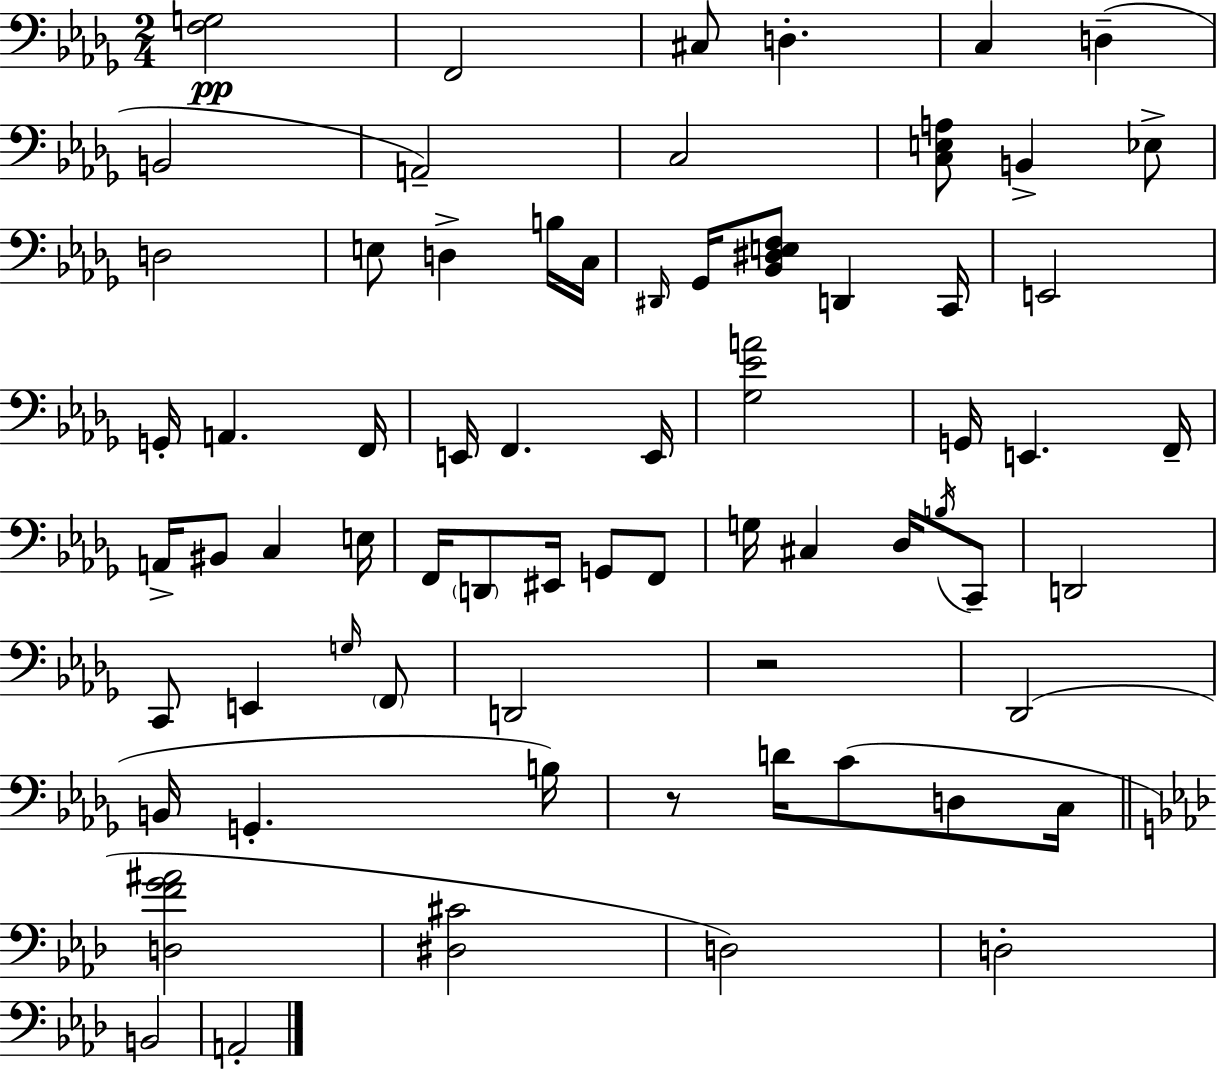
{
  \clef bass
  \numericTimeSignature
  \time 2/4
  \key bes \minor
  <f g>2\pp | f,2 | cis8 d4.-. | c4 d4--( | \break b,2 | a,2--) | c2 | <c e a>8 b,4-> ees8-> | \break d2 | e8 d4-> b16 c16 | \grace { dis,16 } ges,16 <bes, dis e f>8 d,4 c,16 | e,2 | \break g,16-. a,4. f,16 | e,16 f,4. e,16 | <ges ees' a'>2 | g,16 e,4. f,16-- | \break a,16-> bis,8 c4 e16 | f,16 \parenthesize d,8 eis,16 g,8 f,8 | g16 cis4 des16 \acciaccatura { b16 } c,8-- | d,2 | \break c,8 e,4 \grace { g16 } \parenthesize f,8 | d,2 | r2 | des,2( | \break b,16 g,4.-. b16) | r8 d'16 c'8( d8 c16 | \bar "||" \break \key aes \major <d f' g' ais'>2 | <dis cis'>2 | d2) | d2-. | \break b,2 | a,2-. | \bar "|."
}